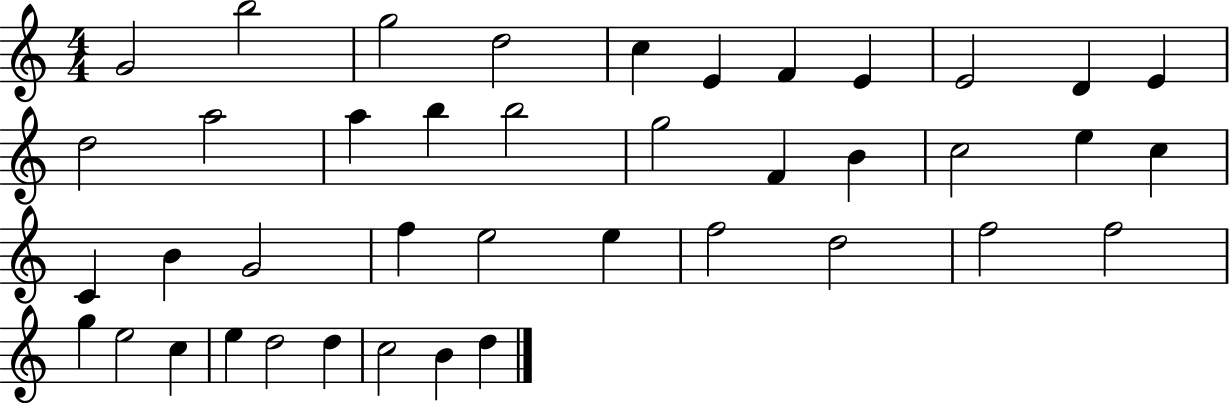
G4/h B5/h G5/h D5/h C5/q E4/q F4/q E4/q E4/h D4/q E4/q D5/h A5/h A5/q B5/q B5/h G5/h F4/q B4/q C5/h E5/q C5/q C4/q B4/q G4/h F5/q E5/h E5/q F5/h D5/h F5/h F5/h G5/q E5/h C5/q E5/q D5/h D5/q C5/h B4/q D5/q